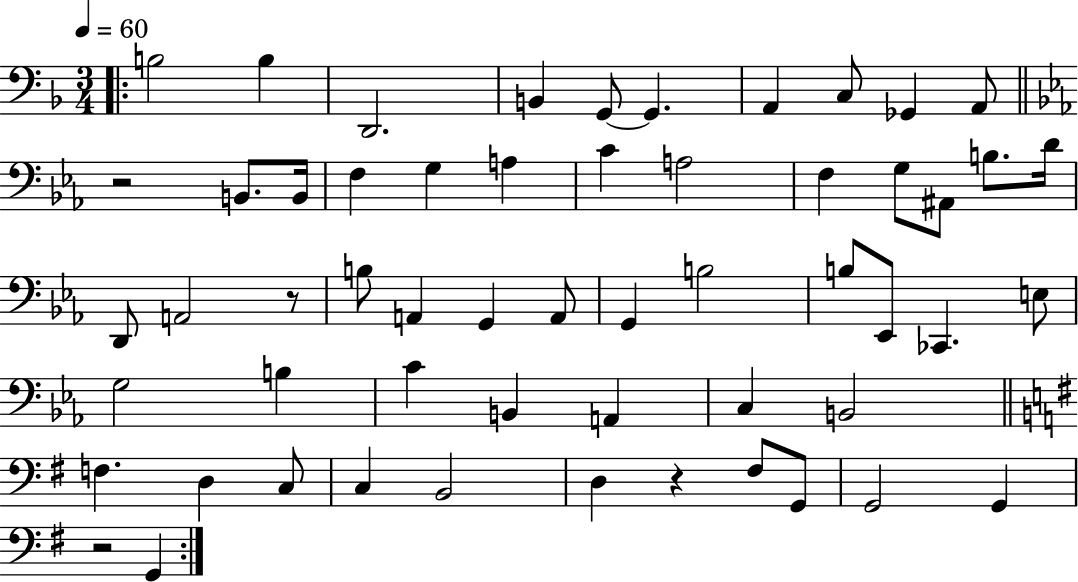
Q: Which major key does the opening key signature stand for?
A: F major